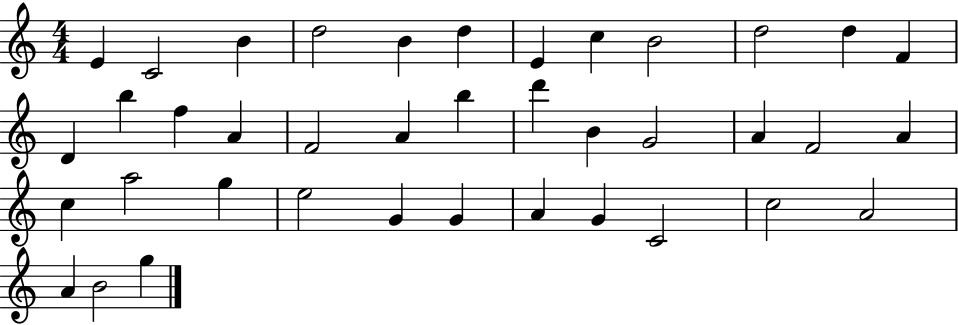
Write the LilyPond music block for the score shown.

{
  \clef treble
  \numericTimeSignature
  \time 4/4
  \key c \major
  e'4 c'2 b'4 | d''2 b'4 d''4 | e'4 c''4 b'2 | d''2 d''4 f'4 | \break d'4 b''4 f''4 a'4 | f'2 a'4 b''4 | d'''4 b'4 g'2 | a'4 f'2 a'4 | \break c''4 a''2 g''4 | e''2 g'4 g'4 | a'4 g'4 c'2 | c''2 a'2 | \break a'4 b'2 g''4 | \bar "|."
}